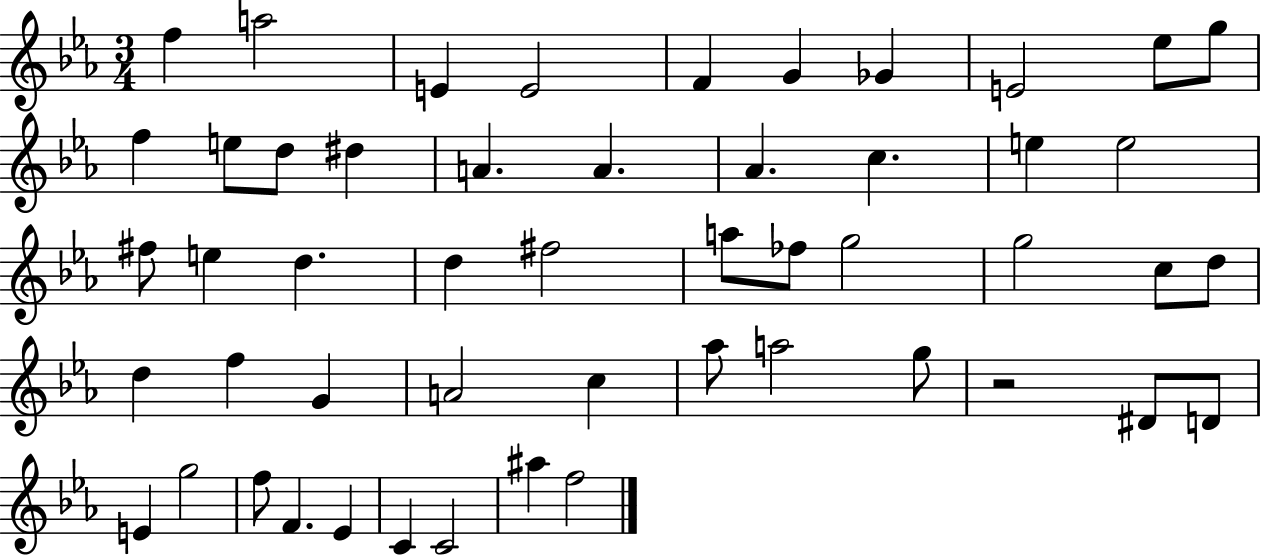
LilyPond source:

{
  \clef treble
  \numericTimeSignature
  \time 3/4
  \key ees \major
  f''4 a''2 | e'4 e'2 | f'4 g'4 ges'4 | e'2 ees''8 g''8 | \break f''4 e''8 d''8 dis''4 | a'4. a'4. | aes'4. c''4. | e''4 e''2 | \break fis''8 e''4 d''4. | d''4 fis''2 | a''8 fes''8 g''2 | g''2 c''8 d''8 | \break d''4 f''4 g'4 | a'2 c''4 | aes''8 a''2 g''8 | r2 dis'8 d'8 | \break e'4 g''2 | f''8 f'4. ees'4 | c'4 c'2 | ais''4 f''2 | \break \bar "|."
}